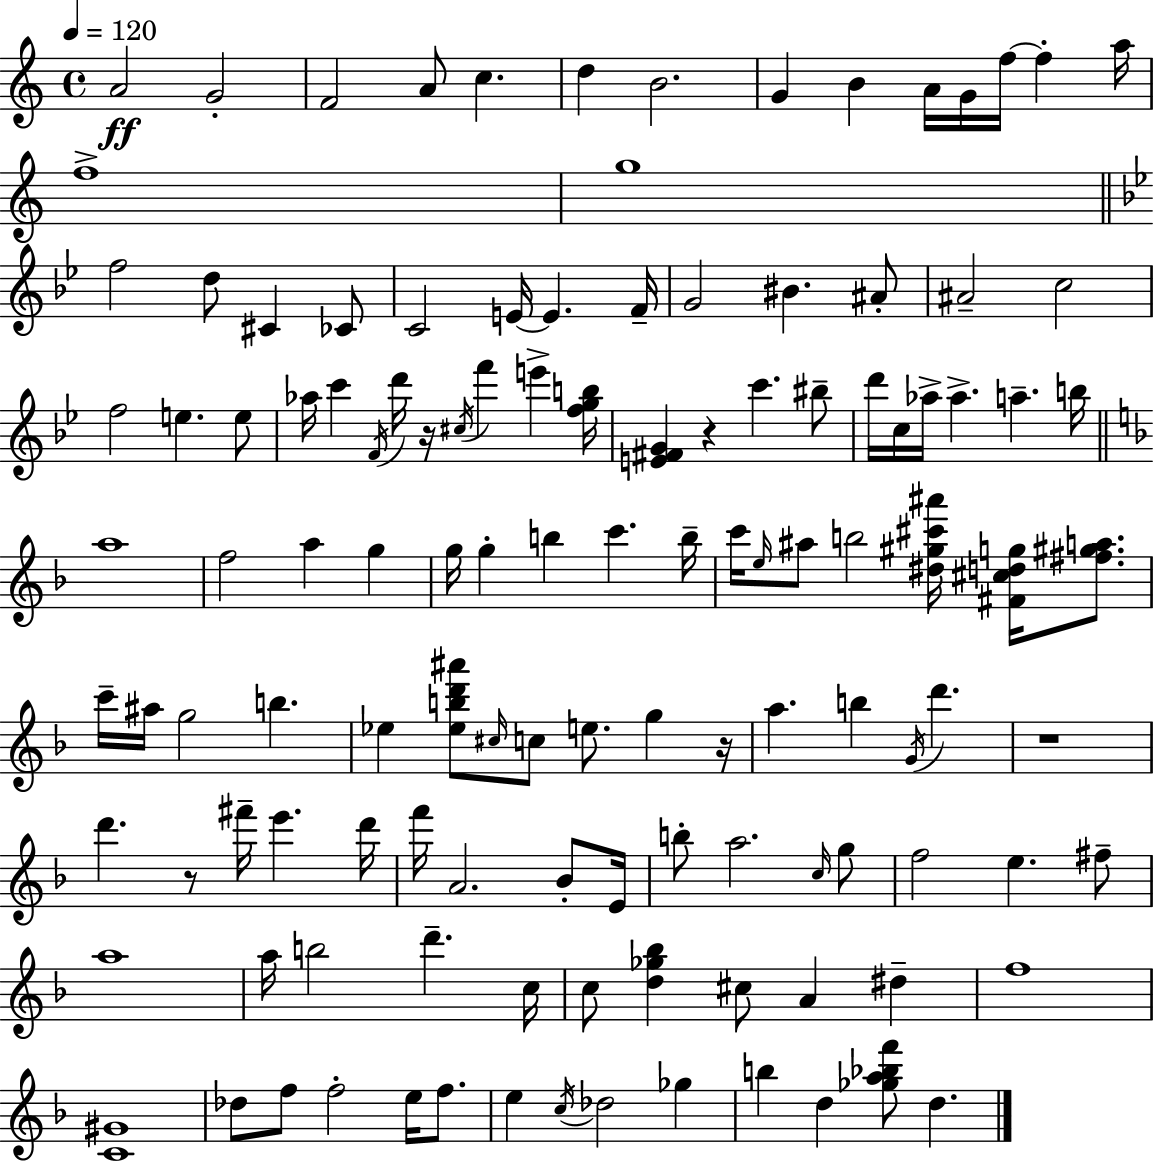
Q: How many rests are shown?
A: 5